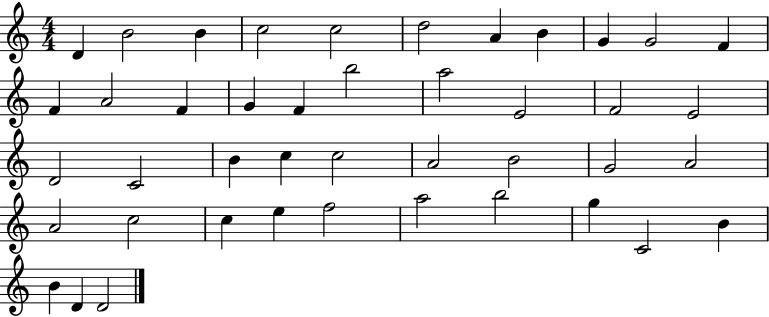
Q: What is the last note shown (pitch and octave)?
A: D4